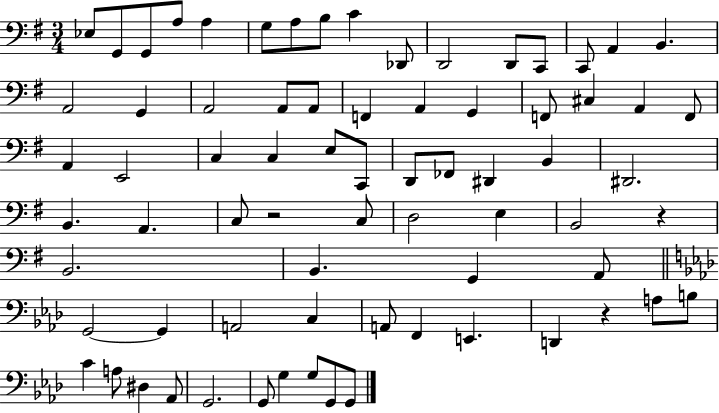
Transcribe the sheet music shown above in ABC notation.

X:1
T:
M:3/4
L:1/8
K:G clef=bass
_E, G,, G,, A, A,2 | G, A, B, C2 _D,, | D,,4 D,, C,, | C,, A,,2 B,,3 |
A,,4 G,,2 | A,,4 A,, A,, | =F,,2 A,,2 G,,2 | =F,, ^C,2 A,,2 =F,, |
A,,2 E,,4 | C,2 C,2 E, C,, | D,, _F,, ^D,,2 B,,2 | ^D,,6 |
B,,3 A,,3 | C, z4 C, | D,4 E,2 | B,,4 z2 |
B,,6 | B,,3 G,,2 A,, ||
K:Ab clef=bass
G,,4- G,,2 | =A,,4 C,2 | =A,, F,,2 =E,,3 | =D,,2 z2 =A, =B, |
C2 =A, ^D,2 _A,, | G,,6 | G,, G,2 G, G,, G,, |]